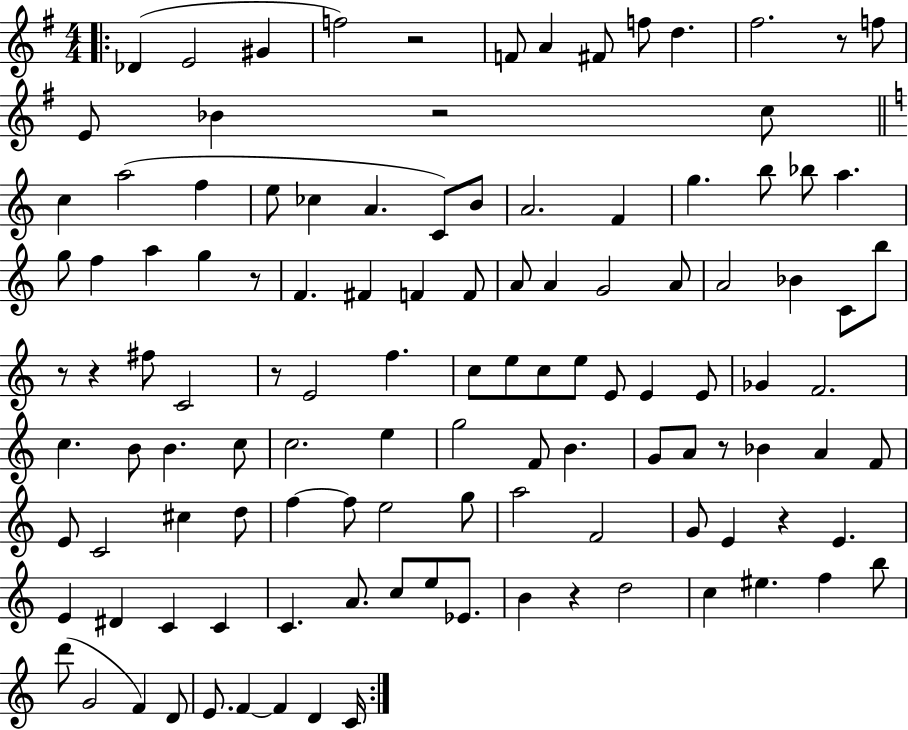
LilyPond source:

{
  \clef treble
  \numericTimeSignature
  \time 4/4
  \key g \major
  \repeat volta 2 { \bar ".|:" des'4( e'2 gis'4 | f''2) r2 | f'8 a'4 fis'8 f''8 d''4. | fis''2. r8 f''8 | \break e'8 bes'4 r2 c''8 | \bar "||" \break \key c \major c''4 a''2( f''4 | e''8 ces''4 a'4. c'8) b'8 | a'2. f'4 | g''4. b''8 bes''8 a''4. | \break g''8 f''4 a''4 g''4 r8 | f'4. fis'4 f'4 f'8 | a'8 a'4 g'2 a'8 | a'2 bes'4 c'8 b''8 | \break r8 r4 fis''8 c'2 | r8 e'2 f''4. | c''8 e''8 c''8 e''8 e'8 e'4 e'8 | ges'4 f'2. | \break c''4. b'8 b'4. c''8 | c''2. e''4 | g''2 f'8 b'4. | g'8 a'8 r8 bes'4 a'4 f'8 | \break e'8 c'2 cis''4 d''8 | f''4~ f''8 e''2 g''8 | a''2 f'2 | g'8 e'4 r4 e'4. | \break e'4 dis'4 c'4 c'4 | c'4. a'8. c''8 e''8 ees'8. | b'4 r4 d''2 | c''4 eis''4. f''4 b''8 | \break d'''8( g'2 f'4) d'8 | e'8. f'4~ f'4 d'4 c'16 | }
}